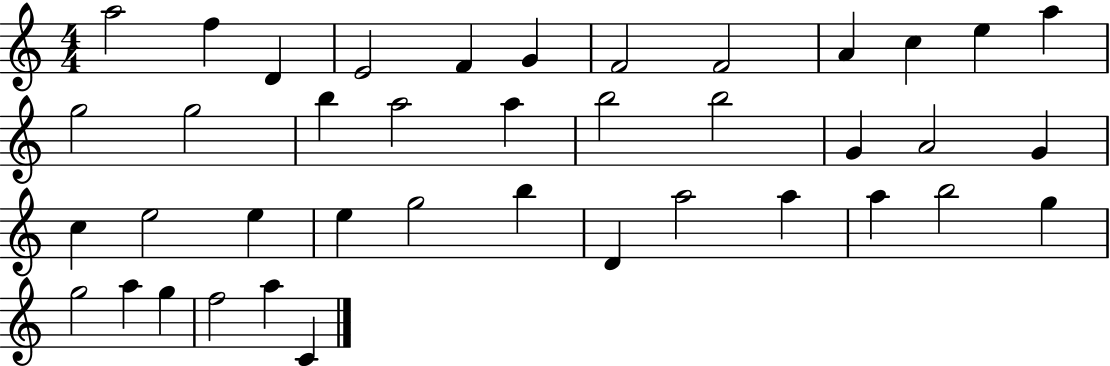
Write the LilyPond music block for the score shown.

{
  \clef treble
  \numericTimeSignature
  \time 4/4
  \key c \major
  a''2 f''4 d'4 | e'2 f'4 g'4 | f'2 f'2 | a'4 c''4 e''4 a''4 | \break g''2 g''2 | b''4 a''2 a''4 | b''2 b''2 | g'4 a'2 g'4 | \break c''4 e''2 e''4 | e''4 g''2 b''4 | d'4 a''2 a''4 | a''4 b''2 g''4 | \break g''2 a''4 g''4 | f''2 a''4 c'4 | \bar "|."
}